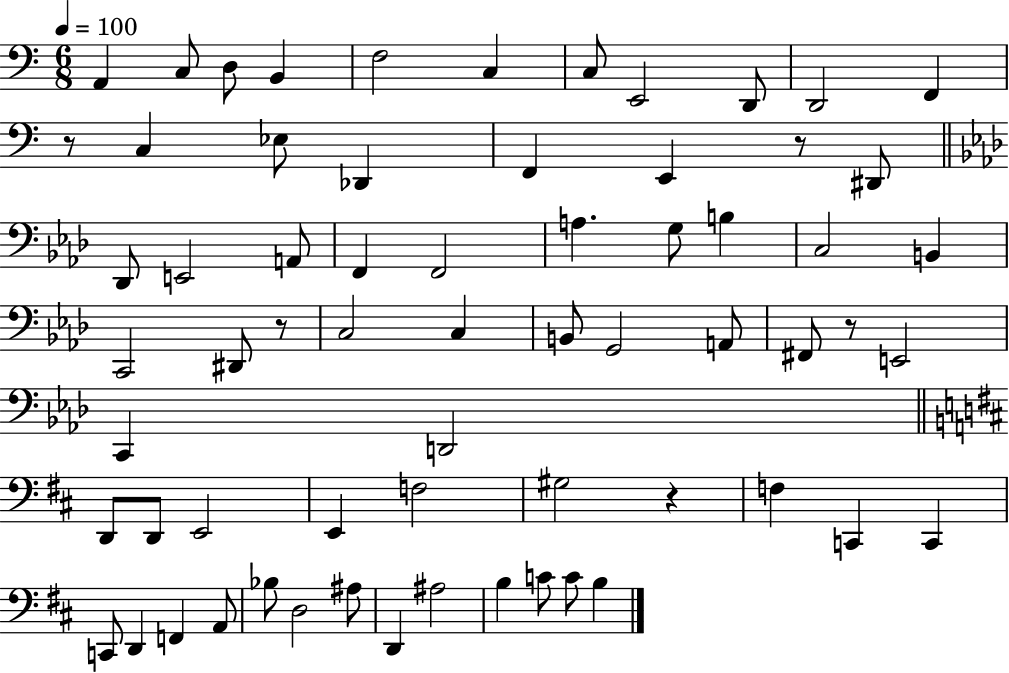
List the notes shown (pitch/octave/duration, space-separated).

A2/q C3/e D3/e B2/q F3/h C3/q C3/e E2/h D2/e D2/h F2/q R/e C3/q Eb3/e Db2/q F2/q E2/q R/e D#2/e Db2/e E2/h A2/e F2/q F2/h A3/q. G3/e B3/q C3/h B2/q C2/h D#2/e R/e C3/h C3/q B2/e G2/h A2/e F#2/e R/e E2/h C2/q D2/h D2/e D2/e E2/h E2/q F3/h G#3/h R/q F3/q C2/q C2/q C2/e D2/q F2/q A2/e Bb3/e D3/h A#3/e D2/q A#3/h B3/q C4/e C4/e B3/q